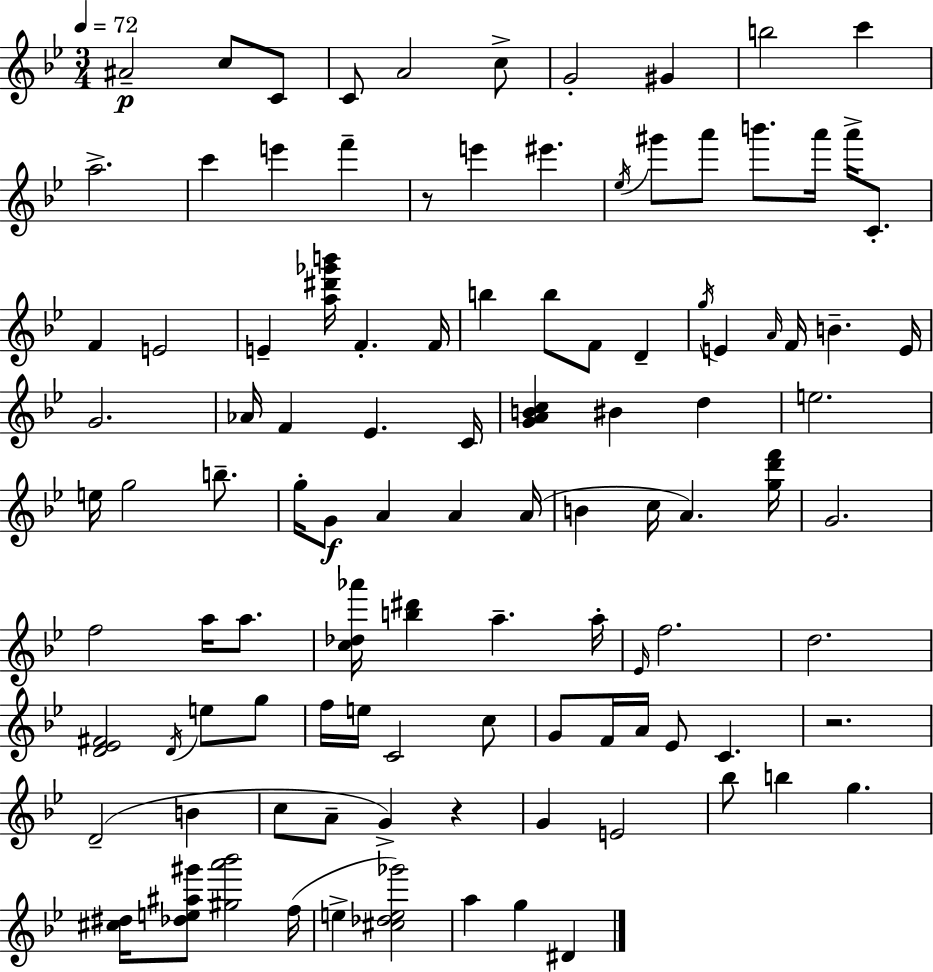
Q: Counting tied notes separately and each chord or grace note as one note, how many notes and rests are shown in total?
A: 106